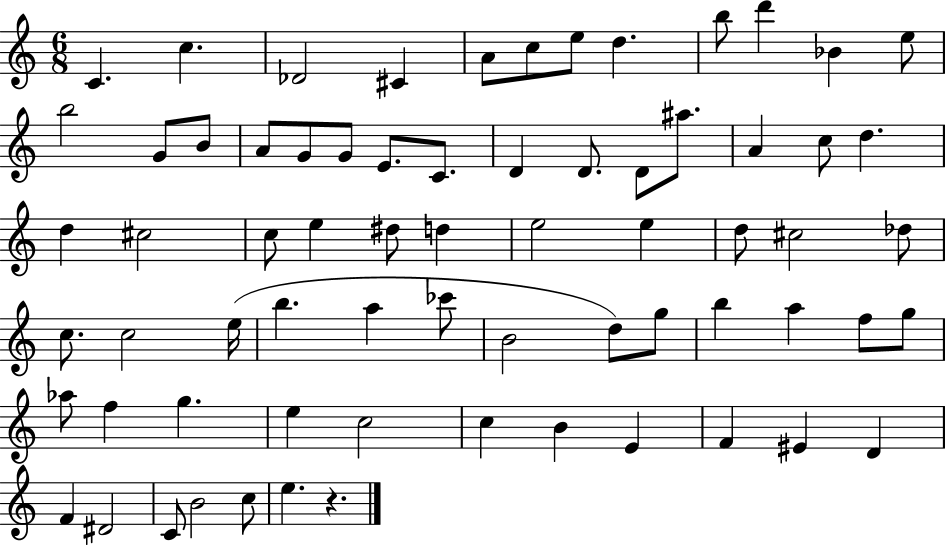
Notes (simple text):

C4/q. C5/q. Db4/h C#4/q A4/e C5/e E5/e D5/q. B5/e D6/q Bb4/q E5/e B5/h G4/e B4/e A4/e G4/e G4/e E4/e. C4/e. D4/q D4/e. D4/e A#5/e. A4/q C5/e D5/q. D5/q C#5/h C5/e E5/q D#5/e D5/q E5/h E5/q D5/e C#5/h Db5/e C5/e. C5/h E5/s B5/q. A5/q Cb6/e B4/h D5/e G5/e B5/q A5/q F5/e G5/e Ab5/e F5/q G5/q. E5/q C5/h C5/q B4/q E4/q F4/q E#4/q D4/q F4/q D#4/h C4/e B4/h C5/e E5/q. R/q.